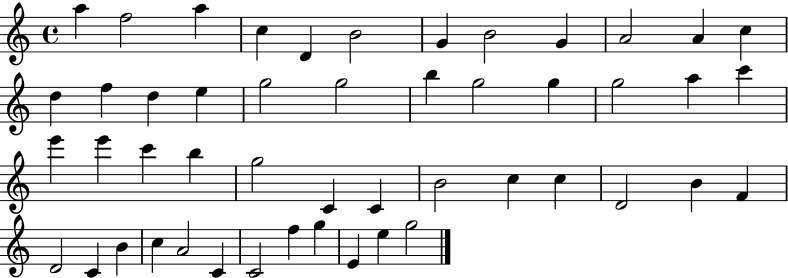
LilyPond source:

{
  \clef treble
  \time 4/4
  \defaultTimeSignature
  \key c \major
  a''4 f''2 a''4 | c''4 d'4 b'2 | g'4 b'2 g'4 | a'2 a'4 c''4 | \break d''4 f''4 d''4 e''4 | g''2 g''2 | b''4 g''2 g''4 | g''2 a''4 c'''4 | \break e'''4 e'''4 c'''4 b''4 | g''2 c'4 c'4 | b'2 c''4 c''4 | d'2 b'4 f'4 | \break d'2 c'4 b'4 | c''4 a'2 c'4 | c'2 f''4 g''4 | e'4 e''4 g''2 | \break \bar "|."
}